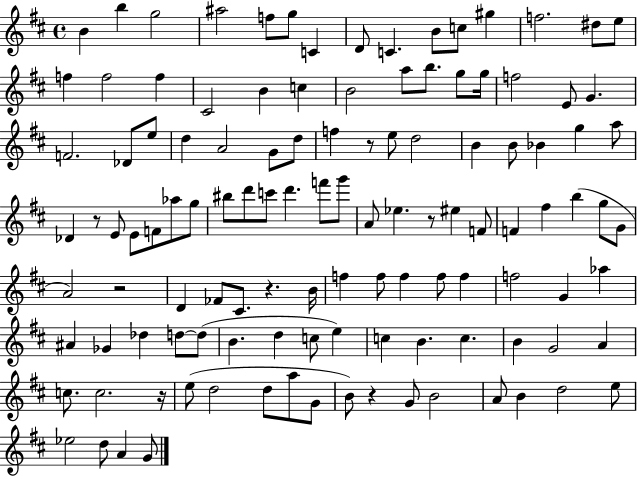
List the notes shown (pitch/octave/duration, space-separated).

B4/q B5/q G5/h A#5/h F5/e G5/e C4/q D4/e C4/q. B4/e C5/e G#5/q F5/h. D#5/e E5/e F5/q F5/h F5/q C#4/h B4/q C5/q B4/h A5/e B5/e. G5/e G5/s F5/h E4/e G4/q. F4/h. Db4/e E5/e D5/q A4/h G4/e D5/e F5/q R/e E5/e D5/h B4/q B4/e Bb4/q G5/q A5/e Db4/q R/e E4/e E4/e F4/e Ab5/e G5/e B#5/e D6/e C6/e D6/q. F6/e G6/e A4/e Eb5/q. R/e E#5/q F4/e F4/q F#5/q B5/q G5/e G4/e A4/h R/h D4/q Fb4/e C#4/e. R/q. B4/s F5/q F5/e F5/q F5/e F5/q F5/h G4/q Ab5/q A#4/q Gb4/q Db5/q D5/e D5/e B4/q. D5/q C5/e E5/q C5/q B4/q. C5/q. B4/q G4/h A4/q C5/e. C5/h. R/s E5/e D5/h D5/e A5/e G4/e B4/e R/q G4/e B4/h A4/e B4/q D5/h E5/e Eb5/h D5/e A4/q G4/e